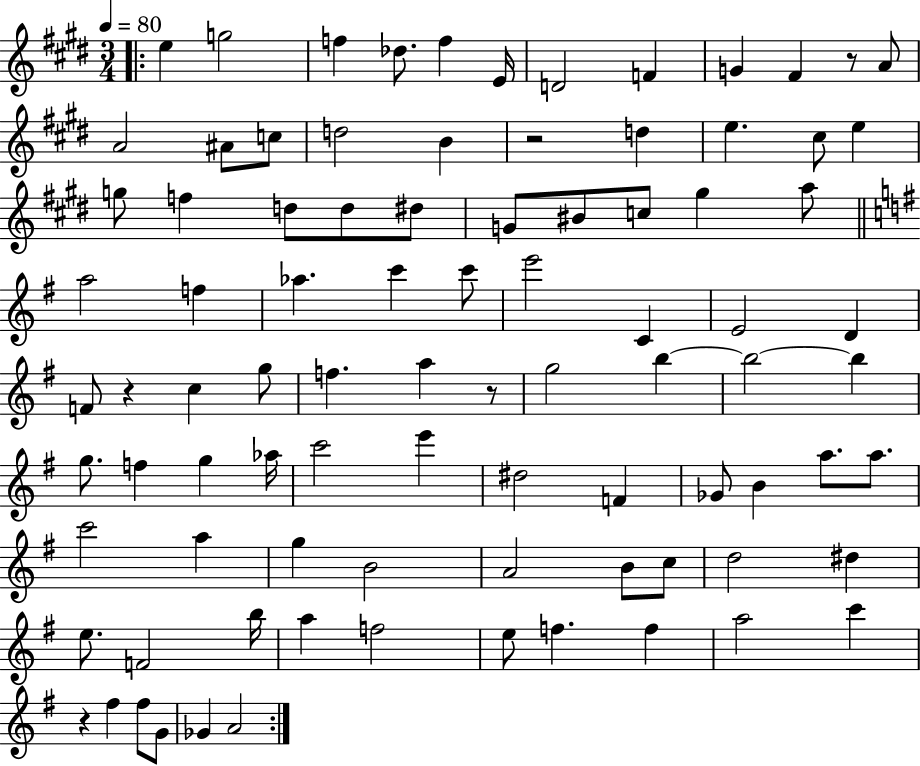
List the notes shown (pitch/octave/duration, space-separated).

E5/q G5/h F5/q Db5/e. F5/q E4/s D4/h F4/q G4/q F#4/q R/e A4/e A4/h A#4/e C5/e D5/h B4/q R/h D5/q E5/q. C#5/e E5/q G5/e F5/q D5/e D5/e D#5/e G4/e B#4/e C5/e G#5/q A5/e A5/h F5/q Ab5/q. C6/q C6/e E6/h C4/q E4/h D4/q F4/e R/q C5/q G5/e F5/q. A5/q R/e G5/h B5/q B5/h B5/q G5/e. F5/q G5/q Ab5/s C6/h E6/q D#5/h F4/q Gb4/e B4/q A5/e. A5/e. C6/h A5/q G5/q B4/h A4/h B4/e C5/e D5/h D#5/q E5/e. F4/h B5/s A5/q F5/h E5/e F5/q. F5/q A5/h C6/q R/q F#5/q F#5/e G4/e Gb4/q A4/h